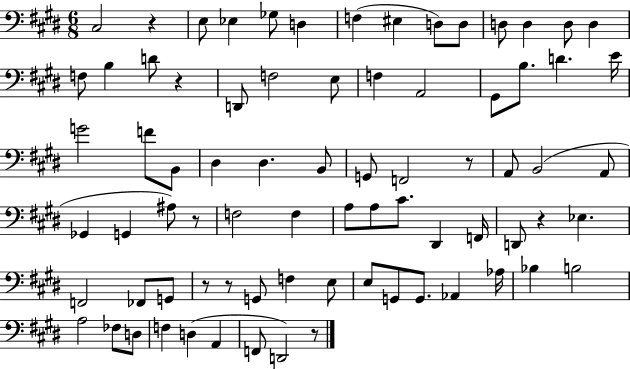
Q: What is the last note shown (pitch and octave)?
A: D2